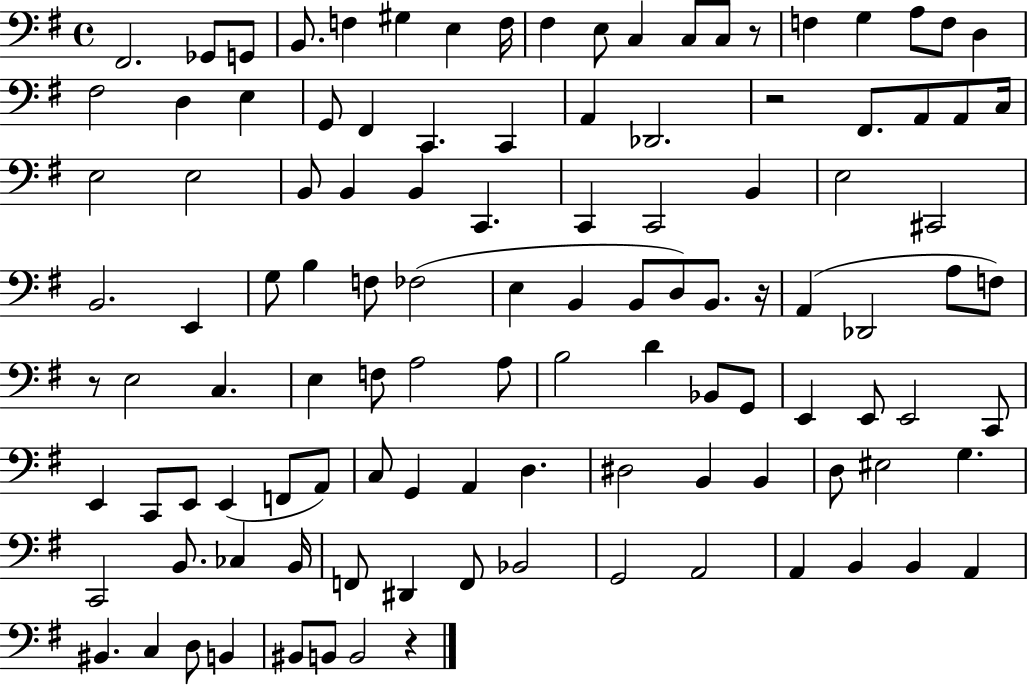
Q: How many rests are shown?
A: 5